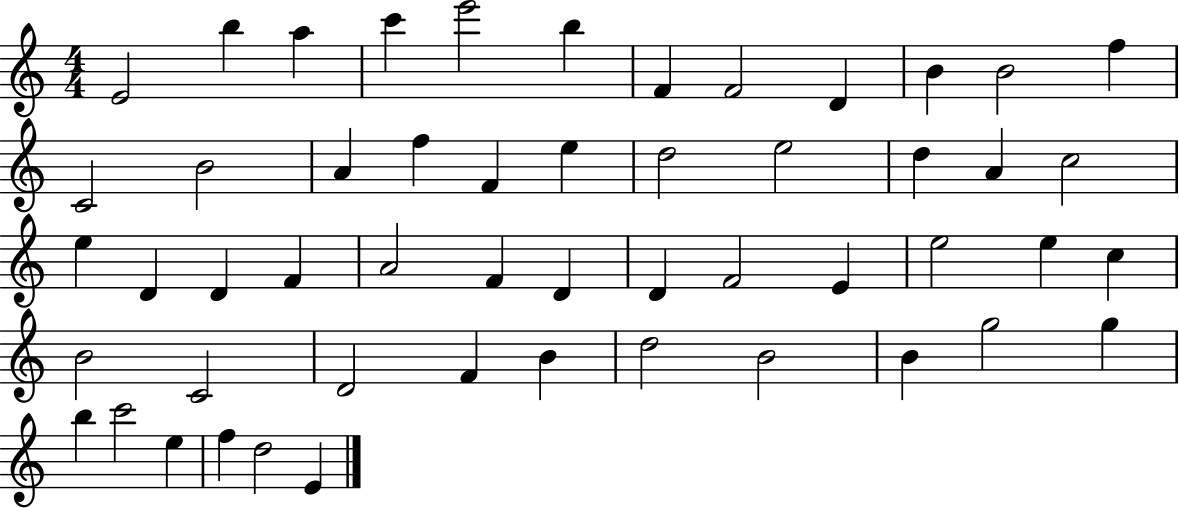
E4/h B5/q A5/q C6/q E6/h B5/q F4/q F4/h D4/q B4/q B4/h F5/q C4/h B4/h A4/q F5/q F4/q E5/q D5/h E5/h D5/q A4/q C5/h E5/q D4/q D4/q F4/q A4/h F4/q D4/q D4/q F4/h E4/q E5/h E5/q C5/q B4/h C4/h D4/h F4/q B4/q D5/h B4/h B4/q G5/h G5/q B5/q C6/h E5/q F5/q D5/h E4/q